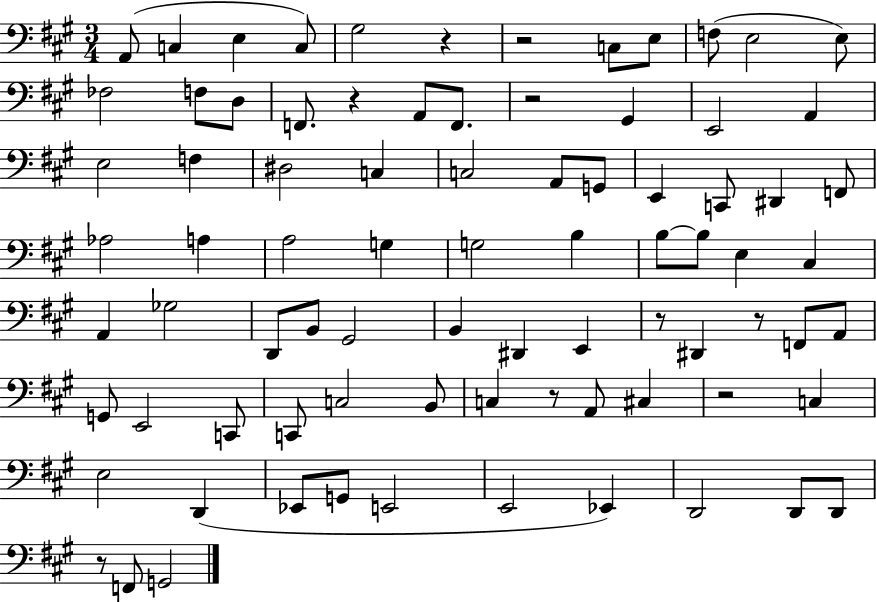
{
  \clef bass
  \numericTimeSignature
  \time 3/4
  \key a \major
  a,8( c4 e4 c8) | gis2 r4 | r2 c8 e8 | f8( e2 e8) | \break fes2 f8 d8 | f,8. r4 a,8 f,8. | r2 gis,4 | e,2 a,4 | \break e2 f4 | dis2 c4 | c2 a,8 g,8 | e,4 c,8 dis,4 f,8 | \break aes2 a4 | a2 g4 | g2 b4 | b8~ b8 e4 cis4 | \break a,4 ges2 | d,8 b,8 gis,2 | b,4 dis,4 e,4 | r8 dis,4 r8 f,8 a,8 | \break g,8 e,2 c,8 | c,8 c2 b,8 | c4 r8 a,8 cis4 | r2 c4 | \break e2 d,4( | ees,8 g,8 e,2 | e,2 ees,4) | d,2 d,8 d,8 | \break r8 f,8 g,2 | \bar "|."
}